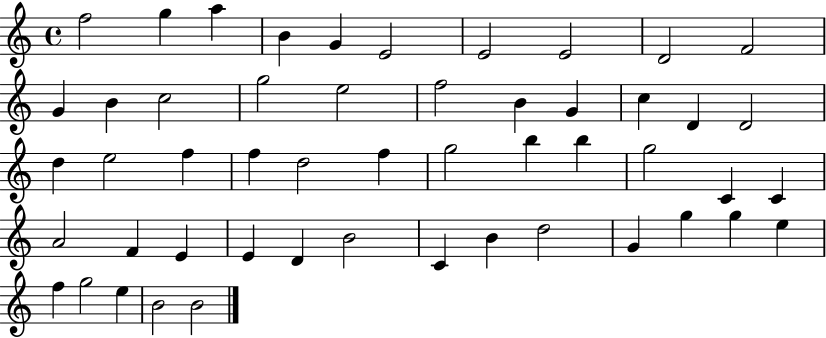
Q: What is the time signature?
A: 4/4